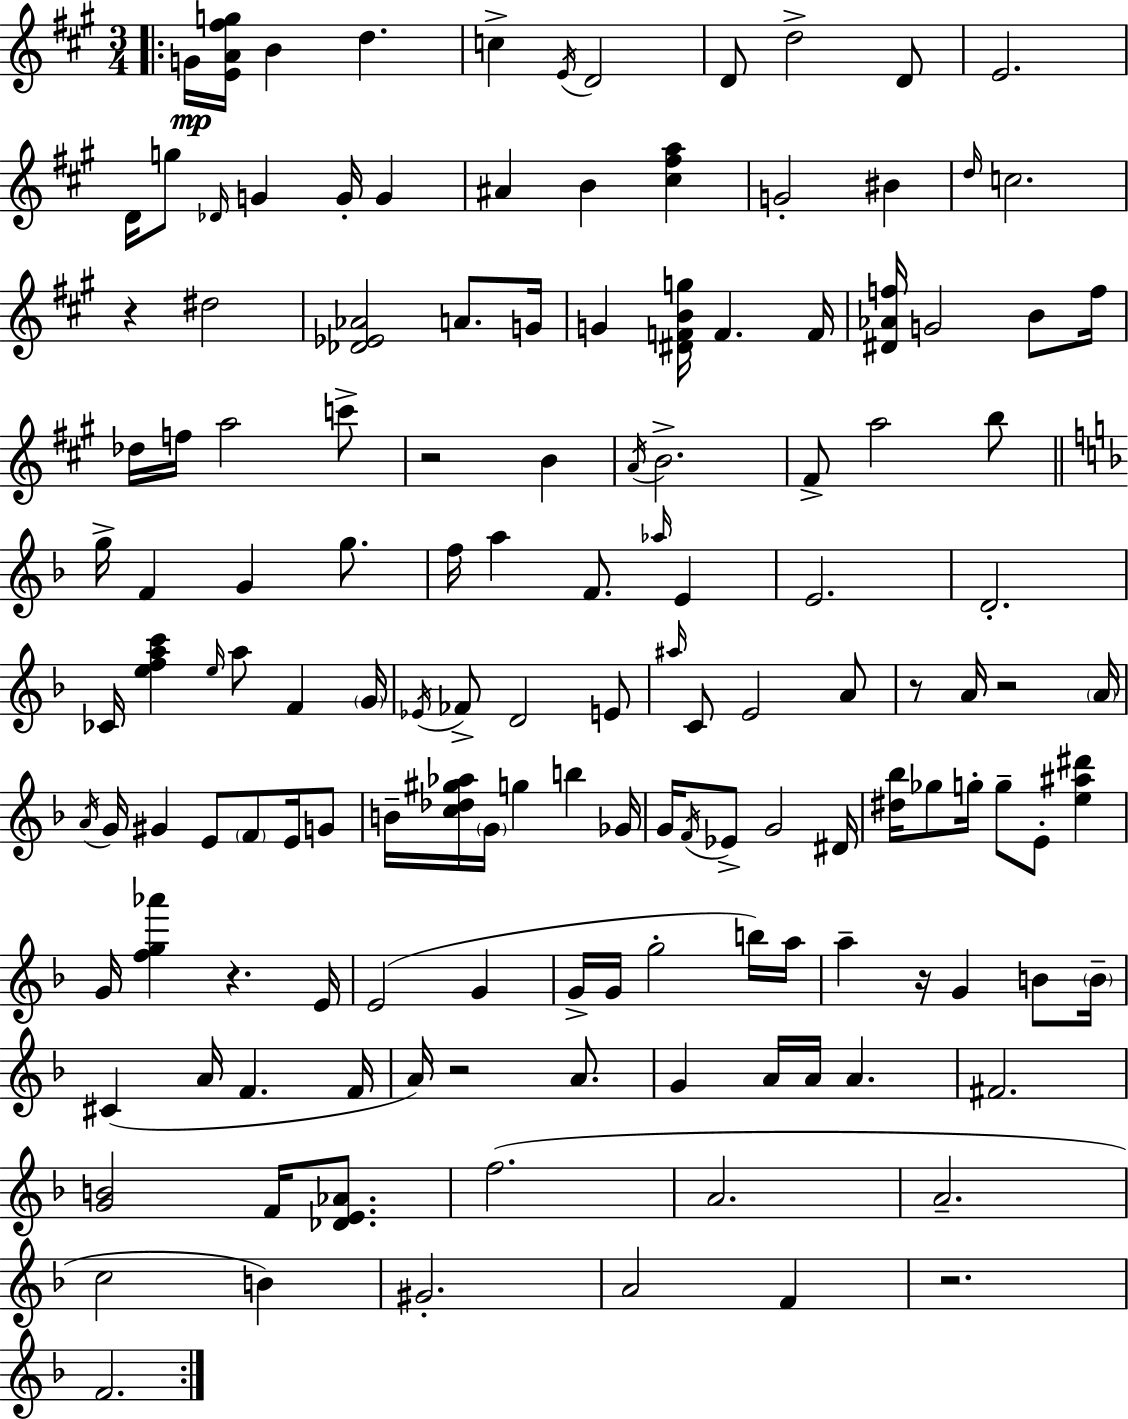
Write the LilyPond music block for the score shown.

{
  \clef treble
  \numericTimeSignature
  \time 3/4
  \key a \major
  \repeat volta 2 { \bar ".|:" g'16\mp <e' a' fis'' g''>16 b'4 d''4. | c''4-> \acciaccatura { e'16 } d'2 | d'8 d''2-> d'8 | e'2. | \break d'16 g''8 \grace { des'16 } g'4 g'16-. g'4 | ais'4 b'4 <cis'' fis'' a''>4 | g'2-. bis'4 | \grace { d''16 } c''2. | \break r4 dis''2 | <des' ees' aes'>2 a'8. g'16 | g'4 <dis' f' b' g''>16 f'4. f'16 | <dis' aes' f''>16 g'2 b'8 f''16 | \break des''16 f''16 a''2 c'''8-> | r2 b'4 | \acciaccatura { a'16 } b'2.-> | fis'8-> a''2 b''8 | \break \bar "||" \break \key d \minor g''16-> f'4 g'4 g''8. | f''16 a''4 f'8. \grace { aes''16 } e'4 | e'2. | d'2.-. | \break ces'16 <e'' f'' a'' c'''>4 \grace { e''16 } a''8 f'4 \parenthesize g'16 | \acciaccatura { ees'16 } fes'8-> d'2 e'8 | \grace { ais''16 } c'8 e'2 a'8 | r8 a'16 r2 \parenthesize a'16 | \break \acciaccatura { a'16 } g'16 gis'4 e'8 \parenthesize f'8 e'16 g'8 | b'16-- <c'' des'' gis'' aes''>16 \parenthesize g'16 g''4 b''4 ges'16 | g'16 \acciaccatura { f'16 } ees'8-> g'2 dis'16 | <dis'' bes''>16 ges''8 g''16-. g''8-- e'8-. <e'' ais'' dis'''>4 | \break g'16 <f'' g'' aes'''>4 r4. e'16 | e'2( g'4 | g'16-> g'16 g''2-. b''16) a''16 | a''4-- r16 g'4 b'8 \parenthesize b'16-- | \break cis'4( a'16 f'4. f'16 | a'16) r2 a'8. | g'4 a'16 a'16 a'4. | fis'2. | \break <g' b'>2 f'16 <des' e' aes'>8. | f''2.( | a'2. | a'2.-- | \break c''2 b'4) | gis'2.-. | a'2 f'4 | r2. | \break f'2. | }
}